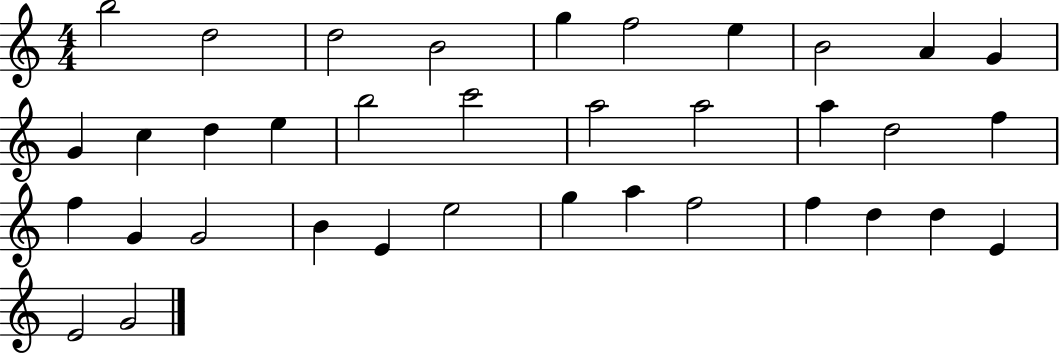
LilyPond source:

{
  \clef treble
  \numericTimeSignature
  \time 4/4
  \key c \major
  b''2 d''2 | d''2 b'2 | g''4 f''2 e''4 | b'2 a'4 g'4 | \break g'4 c''4 d''4 e''4 | b''2 c'''2 | a''2 a''2 | a''4 d''2 f''4 | \break f''4 g'4 g'2 | b'4 e'4 e''2 | g''4 a''4 f''2 | f''4 d''4 d''4 e'4 | \break e'2 g'2 | \bar "|."
}